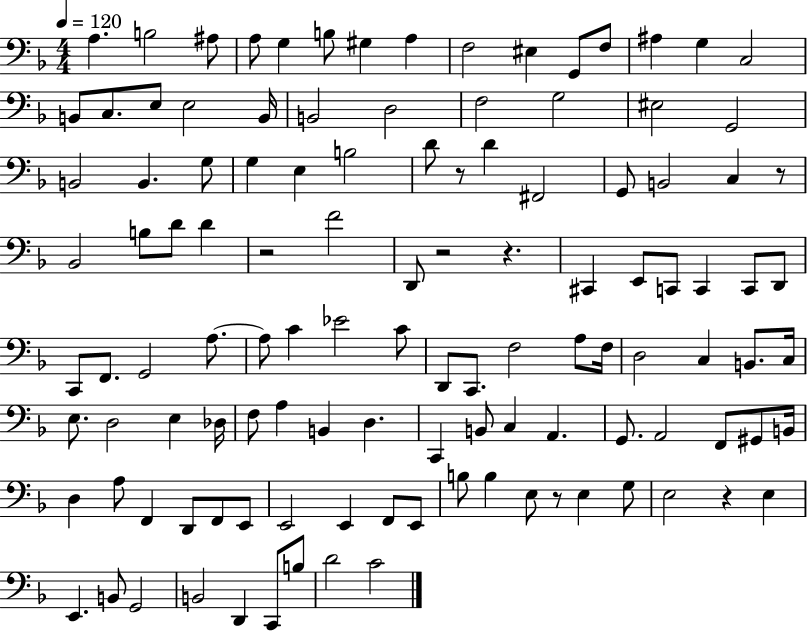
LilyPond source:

{
  \clef bass
  \numericTimeSignature
  \time 4/4
  \key f \major
  \tempo 4 = 120
  a4. b2 ais8 | a8 g4 b8 gis4 a4 | f2 eis4 g,8 f8 | ais4 g4 c2 | \break b,8 c8. e8 e2 b,16 | b,2 d2 | f2 g2 | eis2 g,2 | \break b,2 b,4. g8 | g4 e4 b2 | d'8 r8 d'4 fis,2 | g,8 b,2 c4 r8 | \break bes,2 b8 d'8 d'4 | r2 f'2 | d,8 r2 r4. | cis,4 e,8 c,8 c,4 c,8 d,8 | \break c,8 f,8. g,2 a8.~ | a8 c'4 ees'2 c'8 | d,8 c,8. f2 a8 f16 | d2 c4 b,8. c16 | \break e8. d2 e4 des16 | f8 a4 b,4 d4. | c,4 b,8 c4 a,4. | g,8. a,2 f,8 gis,8 b,16 | \break d4 a8 f,4 d,8 f,8 e,8 | e,2 e,4 f,8 e,8 | b8 b4 e8 r8 e4 g8 | e2 r4 e4 | \break e,4. b,8 g,2 | b,2 d,4 c,8 b8 | d'2 c'2 | \bar "|."
}